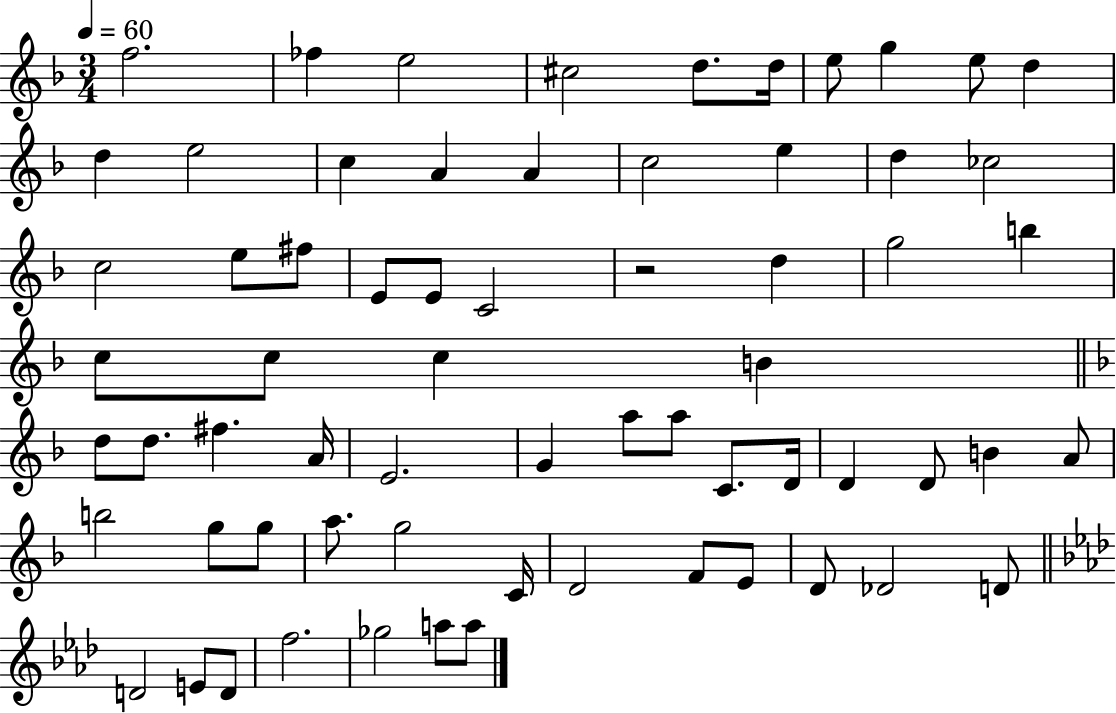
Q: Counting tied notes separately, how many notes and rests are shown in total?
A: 66